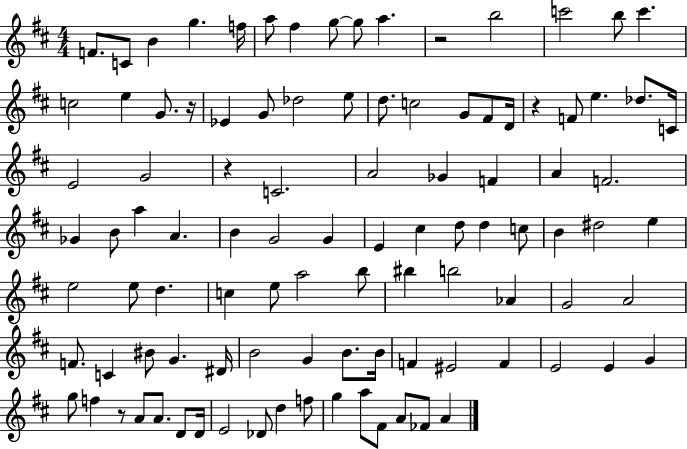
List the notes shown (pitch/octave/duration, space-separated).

F4/e. C4/e B4/q G5/q. F5/s A5/e F#5/q G5/e G5/e A5/q. R/h B5/h C6/h B5/e C6/q. C5/h E5/q G4/e. R/s Eb4/q G4/e Db5/h E5/e D5/e. C5/h G4/e F#4/e D4/s R/q F4/e E5/q. Db5/e. C4/s E4/h G4/h R/q C4/h. A4/h Gb4/q F4/q A4/q F4/h. Gb4/q B4/e A5/q A4/q. B4/q G4/h G4/q E4/q C#5/q D5/e D5/q C5/e B4/q D#5/h E5/q E5/h E5/e D5/q. C5/q E5/e A5/h B5/e B#5/q B5/h Ab4/q G4/h A4/h F4/e. C4/q B#4/e G4/q. D#4/s B4/h G4/q B4/e. B4/s F4/q E#4/h F4/q E4/h E4/q G4/q G5/e F5/q R/e A4/e A4/e. D4/e D4/s E4/h Db4/e D5/q F5/e G5/q A5/e F#4/e A4/e Fb4/e A4/q